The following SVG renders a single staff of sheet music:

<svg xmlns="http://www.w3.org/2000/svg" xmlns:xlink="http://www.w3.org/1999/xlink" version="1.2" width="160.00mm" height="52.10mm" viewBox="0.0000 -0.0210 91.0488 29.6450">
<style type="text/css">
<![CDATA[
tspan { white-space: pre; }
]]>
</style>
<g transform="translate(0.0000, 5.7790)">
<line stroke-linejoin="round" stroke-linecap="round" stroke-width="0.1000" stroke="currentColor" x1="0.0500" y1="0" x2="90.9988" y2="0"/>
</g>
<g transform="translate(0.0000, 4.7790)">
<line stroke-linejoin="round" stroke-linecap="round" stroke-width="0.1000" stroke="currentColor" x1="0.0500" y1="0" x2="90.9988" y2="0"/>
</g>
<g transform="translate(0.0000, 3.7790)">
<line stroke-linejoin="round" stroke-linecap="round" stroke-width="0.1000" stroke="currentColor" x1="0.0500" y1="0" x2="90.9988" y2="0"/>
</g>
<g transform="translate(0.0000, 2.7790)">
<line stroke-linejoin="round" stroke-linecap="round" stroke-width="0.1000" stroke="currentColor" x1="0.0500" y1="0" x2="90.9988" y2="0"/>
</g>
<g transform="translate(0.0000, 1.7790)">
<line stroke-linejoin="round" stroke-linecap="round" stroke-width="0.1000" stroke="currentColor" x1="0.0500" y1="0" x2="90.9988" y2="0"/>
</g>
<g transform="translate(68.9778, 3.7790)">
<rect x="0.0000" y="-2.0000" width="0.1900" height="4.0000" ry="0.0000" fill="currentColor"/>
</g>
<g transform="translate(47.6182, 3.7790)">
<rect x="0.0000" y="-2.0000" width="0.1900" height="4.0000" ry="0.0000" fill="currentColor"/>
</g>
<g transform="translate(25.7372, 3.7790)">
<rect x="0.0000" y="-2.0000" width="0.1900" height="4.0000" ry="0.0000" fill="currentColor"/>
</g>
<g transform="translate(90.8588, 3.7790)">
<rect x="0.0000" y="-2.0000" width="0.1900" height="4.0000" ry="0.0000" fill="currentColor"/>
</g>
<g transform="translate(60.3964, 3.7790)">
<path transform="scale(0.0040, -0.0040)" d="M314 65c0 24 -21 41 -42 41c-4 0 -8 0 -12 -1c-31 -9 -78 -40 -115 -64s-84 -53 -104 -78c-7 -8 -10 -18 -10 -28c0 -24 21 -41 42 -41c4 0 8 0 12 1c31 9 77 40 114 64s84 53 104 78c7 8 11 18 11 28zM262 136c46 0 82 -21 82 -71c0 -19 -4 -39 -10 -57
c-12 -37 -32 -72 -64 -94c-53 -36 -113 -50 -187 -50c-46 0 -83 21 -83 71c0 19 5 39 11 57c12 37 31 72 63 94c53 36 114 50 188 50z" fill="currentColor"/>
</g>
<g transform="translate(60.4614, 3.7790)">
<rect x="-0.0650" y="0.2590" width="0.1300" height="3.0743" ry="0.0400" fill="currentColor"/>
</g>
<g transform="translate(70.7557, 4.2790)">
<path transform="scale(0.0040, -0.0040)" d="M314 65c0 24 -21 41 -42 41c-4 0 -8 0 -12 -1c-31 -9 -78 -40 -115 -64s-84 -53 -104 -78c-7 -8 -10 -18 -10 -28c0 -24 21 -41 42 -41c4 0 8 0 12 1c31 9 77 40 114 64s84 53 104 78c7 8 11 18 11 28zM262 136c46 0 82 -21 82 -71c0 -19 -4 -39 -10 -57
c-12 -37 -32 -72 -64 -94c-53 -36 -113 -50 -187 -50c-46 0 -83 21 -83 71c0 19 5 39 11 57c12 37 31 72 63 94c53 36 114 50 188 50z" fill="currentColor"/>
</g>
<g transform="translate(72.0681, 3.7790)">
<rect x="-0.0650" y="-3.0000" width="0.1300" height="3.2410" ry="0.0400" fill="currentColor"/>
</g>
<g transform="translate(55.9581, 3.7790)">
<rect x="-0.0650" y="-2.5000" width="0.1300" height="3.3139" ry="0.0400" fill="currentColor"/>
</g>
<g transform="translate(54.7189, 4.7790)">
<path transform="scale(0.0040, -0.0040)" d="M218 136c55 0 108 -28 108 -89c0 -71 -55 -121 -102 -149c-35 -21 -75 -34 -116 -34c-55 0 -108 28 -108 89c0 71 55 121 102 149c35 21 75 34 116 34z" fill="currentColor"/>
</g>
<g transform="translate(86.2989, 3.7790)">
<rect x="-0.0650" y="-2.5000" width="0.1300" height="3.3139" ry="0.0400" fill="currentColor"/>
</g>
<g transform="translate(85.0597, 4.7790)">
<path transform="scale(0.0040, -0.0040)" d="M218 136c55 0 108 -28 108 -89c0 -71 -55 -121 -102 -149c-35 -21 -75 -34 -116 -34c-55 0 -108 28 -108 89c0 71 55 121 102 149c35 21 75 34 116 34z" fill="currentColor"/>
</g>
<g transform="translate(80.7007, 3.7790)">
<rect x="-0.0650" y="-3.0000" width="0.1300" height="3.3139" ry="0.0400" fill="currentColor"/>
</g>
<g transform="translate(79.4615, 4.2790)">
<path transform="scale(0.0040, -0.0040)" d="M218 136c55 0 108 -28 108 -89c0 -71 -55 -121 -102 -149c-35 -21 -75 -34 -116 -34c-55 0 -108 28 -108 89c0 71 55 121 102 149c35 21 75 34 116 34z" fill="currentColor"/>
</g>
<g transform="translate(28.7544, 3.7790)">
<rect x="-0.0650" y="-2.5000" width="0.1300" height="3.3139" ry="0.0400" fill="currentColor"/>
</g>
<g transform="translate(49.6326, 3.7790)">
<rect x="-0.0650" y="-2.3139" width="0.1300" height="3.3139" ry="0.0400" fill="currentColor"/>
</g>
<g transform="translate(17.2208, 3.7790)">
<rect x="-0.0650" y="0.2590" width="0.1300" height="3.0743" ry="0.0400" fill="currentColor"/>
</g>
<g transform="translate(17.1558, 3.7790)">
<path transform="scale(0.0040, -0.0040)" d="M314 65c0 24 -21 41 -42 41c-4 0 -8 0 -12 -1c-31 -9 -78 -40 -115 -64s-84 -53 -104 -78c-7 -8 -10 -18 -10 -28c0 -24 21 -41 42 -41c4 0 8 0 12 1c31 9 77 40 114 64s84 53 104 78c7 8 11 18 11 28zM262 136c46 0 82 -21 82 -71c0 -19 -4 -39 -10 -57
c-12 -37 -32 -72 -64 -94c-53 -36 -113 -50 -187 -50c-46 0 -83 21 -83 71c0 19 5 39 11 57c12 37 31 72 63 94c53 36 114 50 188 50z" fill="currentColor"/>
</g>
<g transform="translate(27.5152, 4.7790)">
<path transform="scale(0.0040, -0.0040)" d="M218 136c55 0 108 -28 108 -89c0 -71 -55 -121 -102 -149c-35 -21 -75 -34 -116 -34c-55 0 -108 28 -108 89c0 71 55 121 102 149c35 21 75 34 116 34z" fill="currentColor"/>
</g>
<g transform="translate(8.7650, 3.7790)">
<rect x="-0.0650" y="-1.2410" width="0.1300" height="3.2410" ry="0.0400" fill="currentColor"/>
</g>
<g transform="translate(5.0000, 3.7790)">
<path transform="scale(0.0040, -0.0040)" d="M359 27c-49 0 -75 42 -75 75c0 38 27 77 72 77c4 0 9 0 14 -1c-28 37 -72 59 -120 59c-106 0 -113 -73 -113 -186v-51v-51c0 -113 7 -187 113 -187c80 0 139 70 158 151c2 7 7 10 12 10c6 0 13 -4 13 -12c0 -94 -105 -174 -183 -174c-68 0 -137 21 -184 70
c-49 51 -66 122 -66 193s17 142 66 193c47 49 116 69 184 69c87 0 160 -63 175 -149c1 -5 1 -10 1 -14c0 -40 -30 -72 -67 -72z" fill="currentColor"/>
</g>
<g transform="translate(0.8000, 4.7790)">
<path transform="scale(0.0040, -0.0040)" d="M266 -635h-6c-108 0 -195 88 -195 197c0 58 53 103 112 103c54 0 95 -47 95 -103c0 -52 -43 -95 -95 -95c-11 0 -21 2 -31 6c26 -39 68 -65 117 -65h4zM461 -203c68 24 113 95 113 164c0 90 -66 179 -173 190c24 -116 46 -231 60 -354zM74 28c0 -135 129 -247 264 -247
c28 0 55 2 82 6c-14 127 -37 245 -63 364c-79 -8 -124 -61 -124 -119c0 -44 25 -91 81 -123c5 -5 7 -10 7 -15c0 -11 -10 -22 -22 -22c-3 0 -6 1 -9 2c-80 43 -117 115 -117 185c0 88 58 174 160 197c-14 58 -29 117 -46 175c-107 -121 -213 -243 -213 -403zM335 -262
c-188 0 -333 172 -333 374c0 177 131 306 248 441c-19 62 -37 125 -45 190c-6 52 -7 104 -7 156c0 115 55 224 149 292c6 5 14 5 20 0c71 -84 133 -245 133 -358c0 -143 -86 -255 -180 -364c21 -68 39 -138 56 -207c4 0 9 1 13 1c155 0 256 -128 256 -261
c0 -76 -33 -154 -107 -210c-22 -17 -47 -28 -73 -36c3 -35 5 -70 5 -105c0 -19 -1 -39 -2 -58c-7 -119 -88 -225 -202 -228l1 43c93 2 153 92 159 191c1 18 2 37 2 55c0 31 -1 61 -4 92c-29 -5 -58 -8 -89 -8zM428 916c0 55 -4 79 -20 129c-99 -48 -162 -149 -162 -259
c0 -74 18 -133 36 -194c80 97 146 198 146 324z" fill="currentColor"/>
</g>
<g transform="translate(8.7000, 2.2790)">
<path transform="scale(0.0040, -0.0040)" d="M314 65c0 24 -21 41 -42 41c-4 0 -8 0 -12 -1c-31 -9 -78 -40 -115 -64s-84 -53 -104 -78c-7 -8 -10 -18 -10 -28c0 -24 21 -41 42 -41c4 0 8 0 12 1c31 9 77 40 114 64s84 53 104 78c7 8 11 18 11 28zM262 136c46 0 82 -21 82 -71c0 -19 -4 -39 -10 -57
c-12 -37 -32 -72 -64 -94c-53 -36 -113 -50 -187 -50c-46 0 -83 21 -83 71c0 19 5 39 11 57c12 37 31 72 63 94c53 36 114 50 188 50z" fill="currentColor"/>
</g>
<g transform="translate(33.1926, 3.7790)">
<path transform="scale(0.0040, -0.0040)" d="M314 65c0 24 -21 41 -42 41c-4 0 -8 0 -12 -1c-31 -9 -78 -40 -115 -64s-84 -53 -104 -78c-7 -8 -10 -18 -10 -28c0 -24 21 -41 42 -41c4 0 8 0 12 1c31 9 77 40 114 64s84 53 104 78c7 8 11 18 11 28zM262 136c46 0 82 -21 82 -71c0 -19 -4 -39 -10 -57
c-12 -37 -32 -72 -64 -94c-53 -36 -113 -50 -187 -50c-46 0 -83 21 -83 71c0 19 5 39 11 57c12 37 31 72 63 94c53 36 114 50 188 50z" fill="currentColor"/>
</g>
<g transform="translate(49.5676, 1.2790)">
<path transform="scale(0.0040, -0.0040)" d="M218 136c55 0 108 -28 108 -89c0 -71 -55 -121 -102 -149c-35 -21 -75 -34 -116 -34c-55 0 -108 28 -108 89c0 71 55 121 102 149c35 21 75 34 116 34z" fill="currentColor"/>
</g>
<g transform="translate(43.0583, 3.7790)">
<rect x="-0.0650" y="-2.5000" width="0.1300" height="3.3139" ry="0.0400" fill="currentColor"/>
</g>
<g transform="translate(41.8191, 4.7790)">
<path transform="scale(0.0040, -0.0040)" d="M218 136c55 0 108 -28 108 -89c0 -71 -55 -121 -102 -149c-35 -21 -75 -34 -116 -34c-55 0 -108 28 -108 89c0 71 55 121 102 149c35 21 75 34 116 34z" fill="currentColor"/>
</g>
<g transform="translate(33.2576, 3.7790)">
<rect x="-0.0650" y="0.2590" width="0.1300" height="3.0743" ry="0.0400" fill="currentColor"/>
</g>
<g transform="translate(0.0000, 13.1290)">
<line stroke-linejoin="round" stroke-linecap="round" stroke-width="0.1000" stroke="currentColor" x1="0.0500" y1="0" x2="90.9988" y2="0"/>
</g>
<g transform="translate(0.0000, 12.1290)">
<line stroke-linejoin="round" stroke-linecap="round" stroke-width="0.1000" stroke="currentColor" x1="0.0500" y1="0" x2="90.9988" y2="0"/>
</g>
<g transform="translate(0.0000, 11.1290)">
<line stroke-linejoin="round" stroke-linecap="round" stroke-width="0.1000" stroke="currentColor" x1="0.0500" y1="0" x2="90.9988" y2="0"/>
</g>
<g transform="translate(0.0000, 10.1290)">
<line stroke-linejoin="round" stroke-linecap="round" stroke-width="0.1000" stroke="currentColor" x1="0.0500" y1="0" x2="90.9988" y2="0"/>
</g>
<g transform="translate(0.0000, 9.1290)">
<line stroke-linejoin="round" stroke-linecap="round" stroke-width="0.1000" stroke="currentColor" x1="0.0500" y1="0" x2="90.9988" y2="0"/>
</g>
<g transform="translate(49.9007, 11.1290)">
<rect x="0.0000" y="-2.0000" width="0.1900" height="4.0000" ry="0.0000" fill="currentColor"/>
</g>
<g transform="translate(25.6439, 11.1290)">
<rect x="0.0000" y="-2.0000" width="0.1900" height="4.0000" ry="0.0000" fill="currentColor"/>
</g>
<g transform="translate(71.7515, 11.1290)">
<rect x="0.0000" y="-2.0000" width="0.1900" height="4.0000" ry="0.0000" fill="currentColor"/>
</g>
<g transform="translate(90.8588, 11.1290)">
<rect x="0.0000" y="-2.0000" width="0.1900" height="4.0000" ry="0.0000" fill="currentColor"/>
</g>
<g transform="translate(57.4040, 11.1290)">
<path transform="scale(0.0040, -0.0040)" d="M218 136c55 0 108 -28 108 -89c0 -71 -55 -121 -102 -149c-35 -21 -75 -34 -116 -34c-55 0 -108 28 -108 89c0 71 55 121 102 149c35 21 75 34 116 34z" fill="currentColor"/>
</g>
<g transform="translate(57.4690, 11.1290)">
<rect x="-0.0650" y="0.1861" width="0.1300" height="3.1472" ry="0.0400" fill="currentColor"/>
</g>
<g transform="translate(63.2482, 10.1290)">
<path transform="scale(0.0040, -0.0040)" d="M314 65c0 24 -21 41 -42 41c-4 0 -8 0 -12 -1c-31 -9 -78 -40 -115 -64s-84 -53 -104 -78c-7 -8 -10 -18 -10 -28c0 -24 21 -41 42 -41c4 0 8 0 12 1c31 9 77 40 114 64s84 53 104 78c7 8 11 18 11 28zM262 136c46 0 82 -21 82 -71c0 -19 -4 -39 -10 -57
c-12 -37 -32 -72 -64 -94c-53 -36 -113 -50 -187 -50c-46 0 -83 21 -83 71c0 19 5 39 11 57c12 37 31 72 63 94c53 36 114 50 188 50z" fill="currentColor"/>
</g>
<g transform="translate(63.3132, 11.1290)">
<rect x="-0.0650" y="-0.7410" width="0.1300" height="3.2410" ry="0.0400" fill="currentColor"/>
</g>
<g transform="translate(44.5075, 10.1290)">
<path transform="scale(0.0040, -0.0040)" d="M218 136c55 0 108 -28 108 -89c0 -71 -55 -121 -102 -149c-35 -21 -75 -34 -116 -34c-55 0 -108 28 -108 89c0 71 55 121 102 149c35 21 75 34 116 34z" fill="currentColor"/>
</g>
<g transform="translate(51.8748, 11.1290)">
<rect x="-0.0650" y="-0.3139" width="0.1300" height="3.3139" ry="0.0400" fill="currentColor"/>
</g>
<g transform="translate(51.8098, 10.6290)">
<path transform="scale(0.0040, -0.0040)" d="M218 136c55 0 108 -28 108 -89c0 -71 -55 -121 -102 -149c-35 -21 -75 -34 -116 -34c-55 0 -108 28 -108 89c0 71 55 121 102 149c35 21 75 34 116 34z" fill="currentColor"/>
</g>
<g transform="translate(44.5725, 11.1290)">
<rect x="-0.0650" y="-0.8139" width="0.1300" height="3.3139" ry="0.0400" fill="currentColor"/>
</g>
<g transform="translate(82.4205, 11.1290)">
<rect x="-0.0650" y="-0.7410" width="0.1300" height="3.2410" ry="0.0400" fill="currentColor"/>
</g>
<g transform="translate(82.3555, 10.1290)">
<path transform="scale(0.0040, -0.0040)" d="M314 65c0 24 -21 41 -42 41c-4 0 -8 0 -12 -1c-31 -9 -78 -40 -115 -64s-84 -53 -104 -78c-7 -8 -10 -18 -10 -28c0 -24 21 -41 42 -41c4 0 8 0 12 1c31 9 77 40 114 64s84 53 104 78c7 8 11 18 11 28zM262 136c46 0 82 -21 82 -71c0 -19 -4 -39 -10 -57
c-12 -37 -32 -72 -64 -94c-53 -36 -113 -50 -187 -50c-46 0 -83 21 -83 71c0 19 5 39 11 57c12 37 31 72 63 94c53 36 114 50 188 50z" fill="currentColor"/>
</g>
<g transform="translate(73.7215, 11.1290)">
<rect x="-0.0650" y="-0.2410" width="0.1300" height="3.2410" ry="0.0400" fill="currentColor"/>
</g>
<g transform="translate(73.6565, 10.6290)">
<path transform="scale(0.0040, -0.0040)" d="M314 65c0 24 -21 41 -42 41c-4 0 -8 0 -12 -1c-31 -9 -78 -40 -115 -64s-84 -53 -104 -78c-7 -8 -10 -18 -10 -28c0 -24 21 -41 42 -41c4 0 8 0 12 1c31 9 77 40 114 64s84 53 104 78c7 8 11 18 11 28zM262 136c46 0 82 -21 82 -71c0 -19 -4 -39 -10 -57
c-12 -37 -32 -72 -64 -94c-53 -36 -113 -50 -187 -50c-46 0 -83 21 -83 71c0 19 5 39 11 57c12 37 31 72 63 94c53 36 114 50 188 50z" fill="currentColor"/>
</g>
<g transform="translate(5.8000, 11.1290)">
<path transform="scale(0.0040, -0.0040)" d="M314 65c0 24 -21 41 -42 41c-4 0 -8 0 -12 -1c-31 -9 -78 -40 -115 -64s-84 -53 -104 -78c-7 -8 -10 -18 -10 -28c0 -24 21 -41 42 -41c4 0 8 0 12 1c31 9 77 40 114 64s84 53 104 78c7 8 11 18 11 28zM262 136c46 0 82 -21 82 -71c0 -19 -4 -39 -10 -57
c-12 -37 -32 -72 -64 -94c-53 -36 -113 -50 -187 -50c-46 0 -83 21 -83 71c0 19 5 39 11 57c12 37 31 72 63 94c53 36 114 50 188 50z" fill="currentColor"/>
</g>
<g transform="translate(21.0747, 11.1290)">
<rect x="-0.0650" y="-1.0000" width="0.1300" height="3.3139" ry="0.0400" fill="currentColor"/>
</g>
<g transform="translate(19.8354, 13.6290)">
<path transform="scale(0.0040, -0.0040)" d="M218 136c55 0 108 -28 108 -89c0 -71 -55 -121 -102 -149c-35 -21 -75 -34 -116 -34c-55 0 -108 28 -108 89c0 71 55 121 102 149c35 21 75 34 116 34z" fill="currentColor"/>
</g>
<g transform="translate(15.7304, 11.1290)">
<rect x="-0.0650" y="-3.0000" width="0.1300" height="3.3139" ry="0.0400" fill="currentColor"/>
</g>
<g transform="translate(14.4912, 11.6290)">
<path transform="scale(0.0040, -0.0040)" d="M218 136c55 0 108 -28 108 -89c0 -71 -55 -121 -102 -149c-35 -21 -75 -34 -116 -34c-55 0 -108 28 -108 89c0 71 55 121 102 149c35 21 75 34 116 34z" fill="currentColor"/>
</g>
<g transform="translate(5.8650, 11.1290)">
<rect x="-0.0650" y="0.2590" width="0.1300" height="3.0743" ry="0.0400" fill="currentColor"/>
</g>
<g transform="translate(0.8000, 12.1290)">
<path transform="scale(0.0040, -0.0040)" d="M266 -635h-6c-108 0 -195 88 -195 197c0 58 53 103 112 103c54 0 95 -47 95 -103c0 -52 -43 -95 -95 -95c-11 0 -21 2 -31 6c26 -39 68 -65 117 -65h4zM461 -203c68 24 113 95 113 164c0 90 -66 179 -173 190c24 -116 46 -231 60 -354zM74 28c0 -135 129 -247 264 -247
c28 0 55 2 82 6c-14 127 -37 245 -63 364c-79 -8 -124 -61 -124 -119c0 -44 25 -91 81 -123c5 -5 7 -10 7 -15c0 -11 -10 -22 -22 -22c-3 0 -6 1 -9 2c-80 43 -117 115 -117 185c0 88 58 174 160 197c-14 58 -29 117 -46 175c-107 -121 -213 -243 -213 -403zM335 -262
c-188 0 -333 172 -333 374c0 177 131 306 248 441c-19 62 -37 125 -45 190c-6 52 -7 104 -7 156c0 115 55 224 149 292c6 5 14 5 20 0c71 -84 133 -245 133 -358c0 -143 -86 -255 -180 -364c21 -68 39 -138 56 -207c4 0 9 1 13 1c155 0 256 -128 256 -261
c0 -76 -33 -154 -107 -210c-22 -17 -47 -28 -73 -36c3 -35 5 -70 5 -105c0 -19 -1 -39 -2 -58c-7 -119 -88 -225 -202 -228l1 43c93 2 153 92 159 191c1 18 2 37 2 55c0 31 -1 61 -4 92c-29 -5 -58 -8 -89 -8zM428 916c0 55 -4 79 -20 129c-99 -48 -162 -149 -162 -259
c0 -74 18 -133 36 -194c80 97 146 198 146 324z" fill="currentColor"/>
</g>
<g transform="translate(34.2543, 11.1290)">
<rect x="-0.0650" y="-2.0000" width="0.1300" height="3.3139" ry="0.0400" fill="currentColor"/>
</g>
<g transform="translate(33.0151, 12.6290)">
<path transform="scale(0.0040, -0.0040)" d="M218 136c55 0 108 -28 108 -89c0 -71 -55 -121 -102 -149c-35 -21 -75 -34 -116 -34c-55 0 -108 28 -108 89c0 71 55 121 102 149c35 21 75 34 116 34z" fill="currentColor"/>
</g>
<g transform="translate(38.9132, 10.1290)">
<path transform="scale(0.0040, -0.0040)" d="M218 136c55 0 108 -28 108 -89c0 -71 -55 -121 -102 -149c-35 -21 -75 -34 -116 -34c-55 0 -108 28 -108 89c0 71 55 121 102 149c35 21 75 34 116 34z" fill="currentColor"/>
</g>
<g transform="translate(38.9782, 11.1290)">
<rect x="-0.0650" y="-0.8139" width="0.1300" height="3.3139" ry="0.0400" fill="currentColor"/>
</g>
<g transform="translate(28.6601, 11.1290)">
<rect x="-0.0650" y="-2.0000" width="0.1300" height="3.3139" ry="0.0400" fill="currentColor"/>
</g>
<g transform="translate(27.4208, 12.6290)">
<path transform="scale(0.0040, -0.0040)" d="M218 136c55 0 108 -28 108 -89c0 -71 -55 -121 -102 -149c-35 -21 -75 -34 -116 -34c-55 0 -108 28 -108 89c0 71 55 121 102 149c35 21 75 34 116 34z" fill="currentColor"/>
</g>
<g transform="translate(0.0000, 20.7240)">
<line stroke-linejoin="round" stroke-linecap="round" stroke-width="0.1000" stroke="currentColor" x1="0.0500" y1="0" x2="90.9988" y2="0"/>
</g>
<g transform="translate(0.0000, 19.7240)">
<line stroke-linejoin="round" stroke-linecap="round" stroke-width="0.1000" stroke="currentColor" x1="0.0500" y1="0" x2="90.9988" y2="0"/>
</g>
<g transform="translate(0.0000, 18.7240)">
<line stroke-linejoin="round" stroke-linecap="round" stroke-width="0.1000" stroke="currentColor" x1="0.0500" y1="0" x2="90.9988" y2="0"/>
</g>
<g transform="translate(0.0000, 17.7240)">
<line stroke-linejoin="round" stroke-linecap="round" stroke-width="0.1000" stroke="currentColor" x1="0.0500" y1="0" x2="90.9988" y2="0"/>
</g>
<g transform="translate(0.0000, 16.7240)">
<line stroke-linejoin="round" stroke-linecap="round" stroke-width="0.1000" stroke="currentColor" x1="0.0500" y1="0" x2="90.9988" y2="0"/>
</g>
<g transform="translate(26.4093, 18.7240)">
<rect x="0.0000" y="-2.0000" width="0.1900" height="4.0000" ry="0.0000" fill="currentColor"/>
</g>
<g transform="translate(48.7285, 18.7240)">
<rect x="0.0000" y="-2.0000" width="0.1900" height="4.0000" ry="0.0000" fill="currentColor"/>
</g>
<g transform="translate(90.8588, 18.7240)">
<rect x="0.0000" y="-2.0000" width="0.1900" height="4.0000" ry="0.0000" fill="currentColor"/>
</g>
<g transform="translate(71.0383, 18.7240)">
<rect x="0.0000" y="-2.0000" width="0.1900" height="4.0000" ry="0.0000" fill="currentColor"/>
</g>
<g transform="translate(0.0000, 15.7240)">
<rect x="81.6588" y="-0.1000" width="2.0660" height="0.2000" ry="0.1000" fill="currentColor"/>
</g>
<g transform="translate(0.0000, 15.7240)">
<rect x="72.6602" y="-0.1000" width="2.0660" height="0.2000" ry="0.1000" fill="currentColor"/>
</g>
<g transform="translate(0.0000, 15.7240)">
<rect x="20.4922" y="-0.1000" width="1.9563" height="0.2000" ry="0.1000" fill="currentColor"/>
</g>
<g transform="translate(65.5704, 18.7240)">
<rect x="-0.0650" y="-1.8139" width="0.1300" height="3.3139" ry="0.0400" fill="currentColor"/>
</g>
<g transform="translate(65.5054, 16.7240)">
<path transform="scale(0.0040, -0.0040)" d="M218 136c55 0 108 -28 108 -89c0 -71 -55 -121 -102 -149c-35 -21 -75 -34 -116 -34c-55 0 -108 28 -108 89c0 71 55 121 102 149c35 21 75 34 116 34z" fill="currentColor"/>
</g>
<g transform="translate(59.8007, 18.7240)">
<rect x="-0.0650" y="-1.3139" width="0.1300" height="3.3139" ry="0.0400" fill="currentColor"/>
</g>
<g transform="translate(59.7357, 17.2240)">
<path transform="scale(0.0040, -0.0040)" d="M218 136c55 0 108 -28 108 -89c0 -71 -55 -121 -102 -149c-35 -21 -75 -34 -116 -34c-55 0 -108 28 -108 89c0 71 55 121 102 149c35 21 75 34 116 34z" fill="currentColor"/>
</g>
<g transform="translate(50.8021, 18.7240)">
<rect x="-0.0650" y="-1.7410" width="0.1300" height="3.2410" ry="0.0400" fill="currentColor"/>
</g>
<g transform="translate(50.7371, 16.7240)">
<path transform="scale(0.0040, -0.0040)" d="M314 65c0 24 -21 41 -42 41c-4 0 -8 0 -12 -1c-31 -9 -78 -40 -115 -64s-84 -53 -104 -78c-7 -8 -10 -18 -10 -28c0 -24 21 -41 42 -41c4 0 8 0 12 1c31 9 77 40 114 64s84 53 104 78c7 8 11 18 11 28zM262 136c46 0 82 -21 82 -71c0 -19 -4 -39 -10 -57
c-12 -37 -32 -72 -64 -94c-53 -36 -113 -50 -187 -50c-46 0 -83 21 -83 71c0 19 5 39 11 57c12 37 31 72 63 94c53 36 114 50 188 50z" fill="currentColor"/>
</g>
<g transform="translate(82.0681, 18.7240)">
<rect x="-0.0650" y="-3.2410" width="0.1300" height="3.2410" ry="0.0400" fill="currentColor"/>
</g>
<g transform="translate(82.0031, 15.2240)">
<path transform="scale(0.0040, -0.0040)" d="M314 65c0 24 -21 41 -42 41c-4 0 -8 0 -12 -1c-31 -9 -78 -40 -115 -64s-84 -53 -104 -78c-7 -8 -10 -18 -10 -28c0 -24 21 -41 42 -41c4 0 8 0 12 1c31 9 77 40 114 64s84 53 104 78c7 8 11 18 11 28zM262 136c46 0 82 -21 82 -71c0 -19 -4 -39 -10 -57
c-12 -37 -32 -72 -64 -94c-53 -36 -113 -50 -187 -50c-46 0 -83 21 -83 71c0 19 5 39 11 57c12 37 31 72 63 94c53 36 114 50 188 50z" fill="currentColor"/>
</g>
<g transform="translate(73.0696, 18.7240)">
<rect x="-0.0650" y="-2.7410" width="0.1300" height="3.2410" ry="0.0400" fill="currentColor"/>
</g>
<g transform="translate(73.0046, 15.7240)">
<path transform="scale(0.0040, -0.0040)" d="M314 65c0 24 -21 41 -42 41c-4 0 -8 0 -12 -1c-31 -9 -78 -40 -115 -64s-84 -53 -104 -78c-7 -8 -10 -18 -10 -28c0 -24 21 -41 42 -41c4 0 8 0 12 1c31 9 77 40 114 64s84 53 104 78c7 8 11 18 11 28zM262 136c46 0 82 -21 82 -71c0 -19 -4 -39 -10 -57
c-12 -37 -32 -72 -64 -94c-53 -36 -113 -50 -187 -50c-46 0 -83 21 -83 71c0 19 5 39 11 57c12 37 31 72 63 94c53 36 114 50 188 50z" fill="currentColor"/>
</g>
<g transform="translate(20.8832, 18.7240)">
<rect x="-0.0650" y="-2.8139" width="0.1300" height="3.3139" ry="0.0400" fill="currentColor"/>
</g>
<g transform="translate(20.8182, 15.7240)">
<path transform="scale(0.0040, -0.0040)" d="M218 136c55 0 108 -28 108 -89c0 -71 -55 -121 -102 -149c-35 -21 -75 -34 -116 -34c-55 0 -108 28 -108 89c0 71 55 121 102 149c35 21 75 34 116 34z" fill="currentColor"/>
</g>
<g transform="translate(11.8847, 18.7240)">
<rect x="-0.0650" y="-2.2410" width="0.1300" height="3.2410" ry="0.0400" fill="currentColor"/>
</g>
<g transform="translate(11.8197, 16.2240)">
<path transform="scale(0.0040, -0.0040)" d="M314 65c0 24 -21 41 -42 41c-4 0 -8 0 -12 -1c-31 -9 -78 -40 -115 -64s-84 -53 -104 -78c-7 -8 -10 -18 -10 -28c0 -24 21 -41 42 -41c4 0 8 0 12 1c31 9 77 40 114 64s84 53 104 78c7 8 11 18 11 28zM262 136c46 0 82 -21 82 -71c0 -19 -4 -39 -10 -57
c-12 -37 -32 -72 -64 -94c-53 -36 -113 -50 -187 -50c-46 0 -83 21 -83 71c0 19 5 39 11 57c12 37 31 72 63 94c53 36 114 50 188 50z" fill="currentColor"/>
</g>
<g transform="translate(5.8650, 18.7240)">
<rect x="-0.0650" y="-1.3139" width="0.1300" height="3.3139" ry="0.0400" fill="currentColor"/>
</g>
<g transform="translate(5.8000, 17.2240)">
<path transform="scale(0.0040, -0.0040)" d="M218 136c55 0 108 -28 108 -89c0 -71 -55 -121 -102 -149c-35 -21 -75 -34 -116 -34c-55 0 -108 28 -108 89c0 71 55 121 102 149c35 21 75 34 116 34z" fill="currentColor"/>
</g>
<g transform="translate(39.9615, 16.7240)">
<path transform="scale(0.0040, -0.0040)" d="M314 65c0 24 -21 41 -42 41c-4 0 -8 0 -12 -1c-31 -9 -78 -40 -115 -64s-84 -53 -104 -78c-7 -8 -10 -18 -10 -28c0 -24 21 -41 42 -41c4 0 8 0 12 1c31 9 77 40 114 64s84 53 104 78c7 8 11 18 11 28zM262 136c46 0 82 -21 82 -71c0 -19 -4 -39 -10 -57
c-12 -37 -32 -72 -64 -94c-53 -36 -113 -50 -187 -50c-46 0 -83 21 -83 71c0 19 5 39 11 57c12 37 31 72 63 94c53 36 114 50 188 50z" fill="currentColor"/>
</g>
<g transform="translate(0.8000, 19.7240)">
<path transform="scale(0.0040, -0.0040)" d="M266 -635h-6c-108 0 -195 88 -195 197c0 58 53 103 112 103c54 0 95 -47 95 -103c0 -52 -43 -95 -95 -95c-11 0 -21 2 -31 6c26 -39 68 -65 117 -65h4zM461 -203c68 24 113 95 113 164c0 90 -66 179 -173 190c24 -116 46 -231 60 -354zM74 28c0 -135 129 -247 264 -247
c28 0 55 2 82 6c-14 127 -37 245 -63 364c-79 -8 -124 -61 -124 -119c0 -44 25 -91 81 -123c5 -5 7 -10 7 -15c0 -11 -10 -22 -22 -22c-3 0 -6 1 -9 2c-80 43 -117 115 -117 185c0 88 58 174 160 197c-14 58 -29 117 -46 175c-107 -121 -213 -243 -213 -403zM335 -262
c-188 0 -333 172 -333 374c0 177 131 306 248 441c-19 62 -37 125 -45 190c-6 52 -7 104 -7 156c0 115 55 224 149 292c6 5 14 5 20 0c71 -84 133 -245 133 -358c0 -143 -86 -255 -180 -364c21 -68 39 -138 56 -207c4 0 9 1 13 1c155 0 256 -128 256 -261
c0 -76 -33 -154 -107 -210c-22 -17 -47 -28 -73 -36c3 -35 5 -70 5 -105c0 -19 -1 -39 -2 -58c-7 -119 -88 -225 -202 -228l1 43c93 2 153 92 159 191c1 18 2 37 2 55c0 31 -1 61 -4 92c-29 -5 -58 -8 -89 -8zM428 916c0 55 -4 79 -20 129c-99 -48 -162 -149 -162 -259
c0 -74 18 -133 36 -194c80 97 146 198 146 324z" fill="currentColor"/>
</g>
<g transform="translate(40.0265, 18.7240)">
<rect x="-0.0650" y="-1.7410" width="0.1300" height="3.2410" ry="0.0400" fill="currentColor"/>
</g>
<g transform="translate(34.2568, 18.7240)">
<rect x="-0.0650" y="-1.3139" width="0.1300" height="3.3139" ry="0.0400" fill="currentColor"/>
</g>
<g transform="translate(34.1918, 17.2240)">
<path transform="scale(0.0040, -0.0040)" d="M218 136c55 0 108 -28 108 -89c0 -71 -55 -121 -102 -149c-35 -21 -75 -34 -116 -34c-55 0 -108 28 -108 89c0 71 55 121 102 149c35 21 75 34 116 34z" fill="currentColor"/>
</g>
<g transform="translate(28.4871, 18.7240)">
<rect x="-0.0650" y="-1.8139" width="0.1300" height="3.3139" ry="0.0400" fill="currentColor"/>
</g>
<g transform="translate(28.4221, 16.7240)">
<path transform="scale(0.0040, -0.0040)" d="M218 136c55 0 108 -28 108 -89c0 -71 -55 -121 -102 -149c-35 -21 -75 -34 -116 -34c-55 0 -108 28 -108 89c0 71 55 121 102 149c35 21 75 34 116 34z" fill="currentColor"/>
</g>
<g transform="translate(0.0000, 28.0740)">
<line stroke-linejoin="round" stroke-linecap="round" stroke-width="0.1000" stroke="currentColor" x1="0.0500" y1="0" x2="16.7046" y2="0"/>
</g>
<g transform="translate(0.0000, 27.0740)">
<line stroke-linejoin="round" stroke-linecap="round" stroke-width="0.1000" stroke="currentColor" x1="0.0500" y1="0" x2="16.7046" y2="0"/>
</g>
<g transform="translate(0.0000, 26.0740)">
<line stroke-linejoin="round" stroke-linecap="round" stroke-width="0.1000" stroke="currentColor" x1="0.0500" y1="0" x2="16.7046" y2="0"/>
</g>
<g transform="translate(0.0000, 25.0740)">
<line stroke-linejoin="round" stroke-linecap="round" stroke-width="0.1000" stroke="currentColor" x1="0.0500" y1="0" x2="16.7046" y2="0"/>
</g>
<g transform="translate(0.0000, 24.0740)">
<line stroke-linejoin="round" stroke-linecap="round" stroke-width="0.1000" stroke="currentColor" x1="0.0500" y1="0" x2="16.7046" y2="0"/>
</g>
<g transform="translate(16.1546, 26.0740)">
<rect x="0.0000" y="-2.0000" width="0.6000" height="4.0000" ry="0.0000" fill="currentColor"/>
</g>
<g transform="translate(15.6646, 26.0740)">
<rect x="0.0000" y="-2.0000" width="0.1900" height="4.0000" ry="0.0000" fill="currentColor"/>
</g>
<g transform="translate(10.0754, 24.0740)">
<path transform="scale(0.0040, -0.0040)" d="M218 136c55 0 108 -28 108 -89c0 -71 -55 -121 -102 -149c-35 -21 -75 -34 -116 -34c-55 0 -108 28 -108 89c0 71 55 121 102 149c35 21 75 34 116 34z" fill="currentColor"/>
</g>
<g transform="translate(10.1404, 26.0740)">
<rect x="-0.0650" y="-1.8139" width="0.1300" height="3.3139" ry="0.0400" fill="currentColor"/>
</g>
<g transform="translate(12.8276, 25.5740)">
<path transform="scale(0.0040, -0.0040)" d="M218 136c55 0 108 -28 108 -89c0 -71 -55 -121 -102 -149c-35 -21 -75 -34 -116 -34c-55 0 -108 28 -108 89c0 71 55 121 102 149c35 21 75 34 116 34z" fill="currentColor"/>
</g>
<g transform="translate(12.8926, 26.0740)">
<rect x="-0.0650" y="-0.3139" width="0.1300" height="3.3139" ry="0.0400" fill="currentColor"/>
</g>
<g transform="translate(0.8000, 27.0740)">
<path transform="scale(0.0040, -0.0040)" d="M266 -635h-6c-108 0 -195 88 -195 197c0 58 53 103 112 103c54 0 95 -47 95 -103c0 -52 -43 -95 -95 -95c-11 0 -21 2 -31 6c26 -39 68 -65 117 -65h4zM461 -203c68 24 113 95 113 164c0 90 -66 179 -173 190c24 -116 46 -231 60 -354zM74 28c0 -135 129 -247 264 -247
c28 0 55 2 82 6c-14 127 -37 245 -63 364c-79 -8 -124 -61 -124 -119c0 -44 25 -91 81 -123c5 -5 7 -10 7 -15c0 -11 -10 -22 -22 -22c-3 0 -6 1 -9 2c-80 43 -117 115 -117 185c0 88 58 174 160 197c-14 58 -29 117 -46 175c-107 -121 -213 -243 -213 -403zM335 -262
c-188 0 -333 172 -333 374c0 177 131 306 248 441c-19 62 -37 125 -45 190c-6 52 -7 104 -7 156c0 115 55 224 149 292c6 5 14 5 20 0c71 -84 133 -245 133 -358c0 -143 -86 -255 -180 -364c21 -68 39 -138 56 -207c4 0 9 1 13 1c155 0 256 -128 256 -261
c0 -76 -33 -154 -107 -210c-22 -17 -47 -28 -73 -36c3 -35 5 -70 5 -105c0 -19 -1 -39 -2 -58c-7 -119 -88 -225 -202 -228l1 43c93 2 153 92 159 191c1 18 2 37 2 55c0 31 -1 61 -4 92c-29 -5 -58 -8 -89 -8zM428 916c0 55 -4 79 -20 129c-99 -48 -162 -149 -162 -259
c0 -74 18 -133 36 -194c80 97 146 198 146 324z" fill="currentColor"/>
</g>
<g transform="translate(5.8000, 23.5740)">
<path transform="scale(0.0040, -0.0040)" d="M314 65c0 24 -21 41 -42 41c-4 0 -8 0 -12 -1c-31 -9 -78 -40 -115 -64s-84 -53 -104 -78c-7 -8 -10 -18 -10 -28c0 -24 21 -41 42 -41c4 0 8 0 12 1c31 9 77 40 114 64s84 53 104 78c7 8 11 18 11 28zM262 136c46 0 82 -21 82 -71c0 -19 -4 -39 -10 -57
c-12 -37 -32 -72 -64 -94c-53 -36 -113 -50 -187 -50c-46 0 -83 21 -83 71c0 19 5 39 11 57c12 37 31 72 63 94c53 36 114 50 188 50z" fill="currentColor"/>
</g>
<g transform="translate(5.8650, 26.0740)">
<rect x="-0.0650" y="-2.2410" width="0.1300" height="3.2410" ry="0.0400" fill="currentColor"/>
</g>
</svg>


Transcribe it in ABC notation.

X:1
T:
M:C
L:1/8
K:C
e4 B4 | G2 B4 G2 | g2 G2 B4 | A4 A2 G2 |
B4 A2 D2 | F2 F2 d2 d2 | c2 B2 d4 | c4 d4 |
e2 g4 a2 | f2 e2 f4 | f4 e2 f2 | a4 b4 |
g4 f2 c2 |]